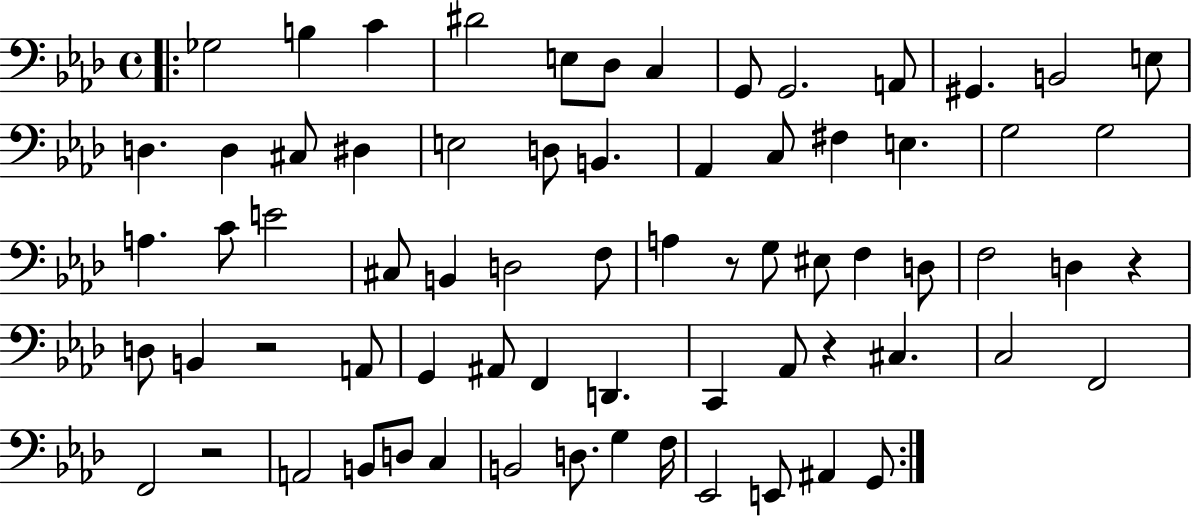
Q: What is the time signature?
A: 4/4